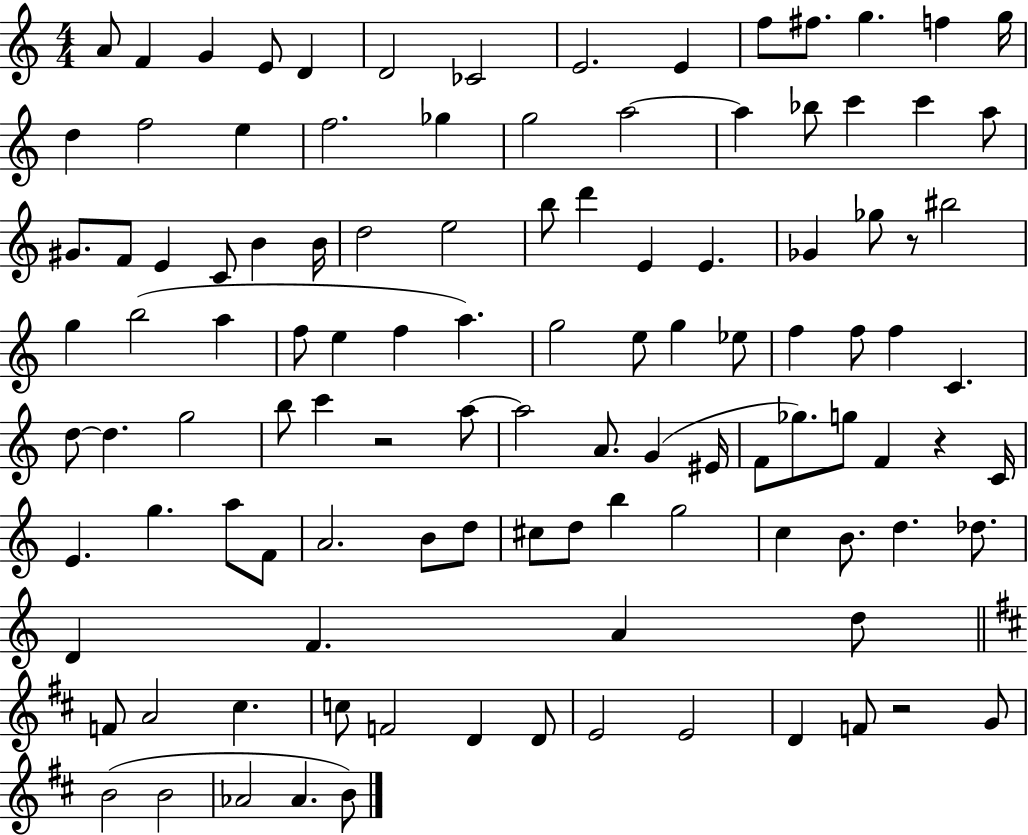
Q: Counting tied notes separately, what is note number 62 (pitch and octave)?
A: A5